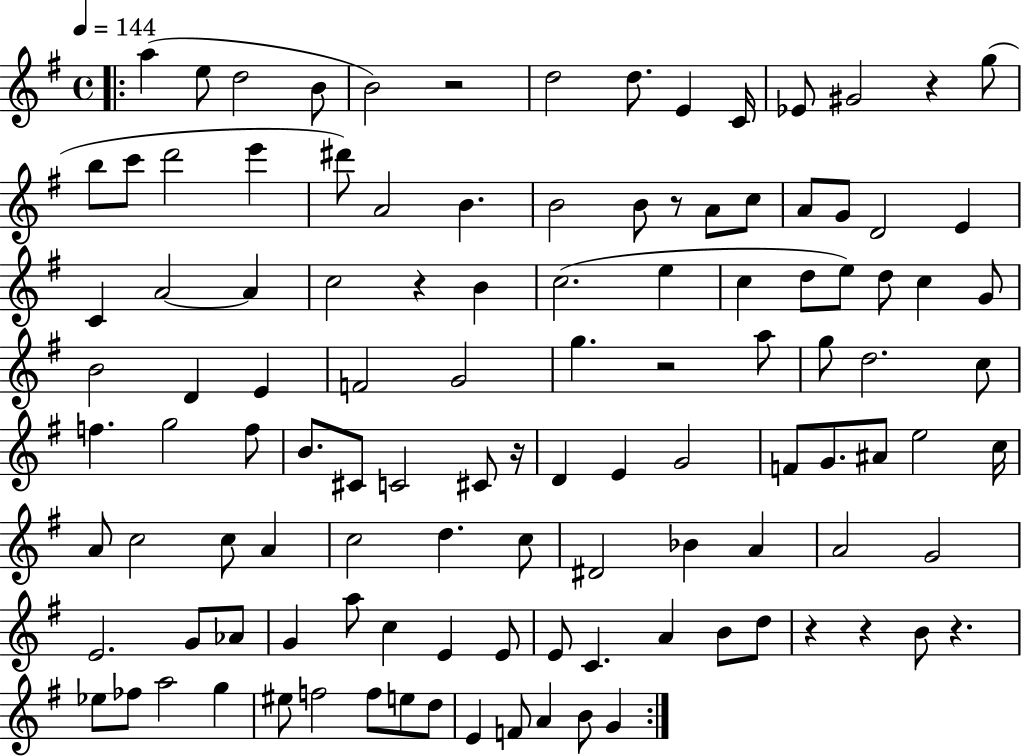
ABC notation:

X:1
T:
M:C
L:1/8
Q:1/4=144
K:G
|: (a2 e d4 B | B4) z4 | d4 d3/2 E2 C/2 | _E ^G4 z2 (=g |
b c' d'4 e'2 | ^d') A4 B3 | B4 B z A c | A G D4 E2 |
C2 A4- A2 | c4 z2 B2 | (c6 e2 | c2 d e) d c2 G |
B4 D2 E2 | =F4 G4 | g3 z4 a | g d6 c |
=f3 g4 =f | B3/2 ^C =C4 ^C z/2 | D2 E2 G4 | =F G3/2 ^A e4 c/2 |
A c4 c A2 | c4 d3 c | ^D4 _B2 A2 | A4 G4 |
E6 G _A | G2 a c2 E2 E | E C3 A2 B d | z2 z2 B z3 |
_e _f a4 g2 | ^e =f4 =f =e d | E2 =F A2 B G2 :|